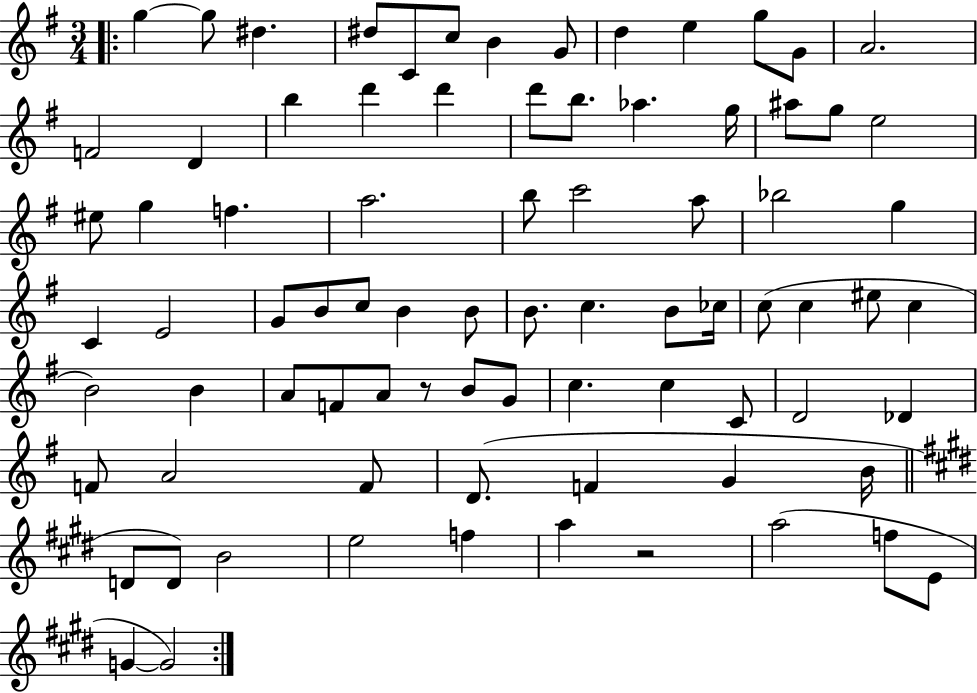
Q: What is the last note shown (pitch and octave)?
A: G4